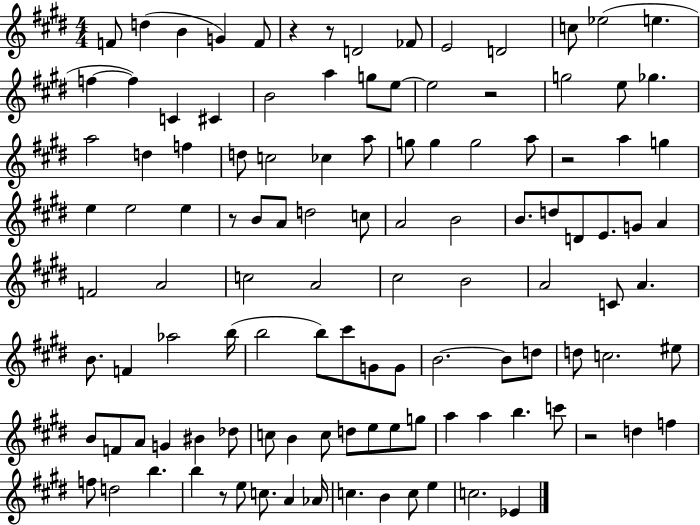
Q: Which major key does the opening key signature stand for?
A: E major